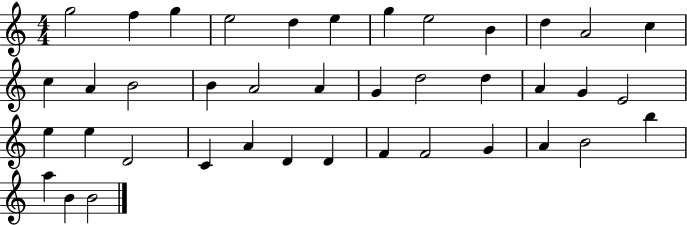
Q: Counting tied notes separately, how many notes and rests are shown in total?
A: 40